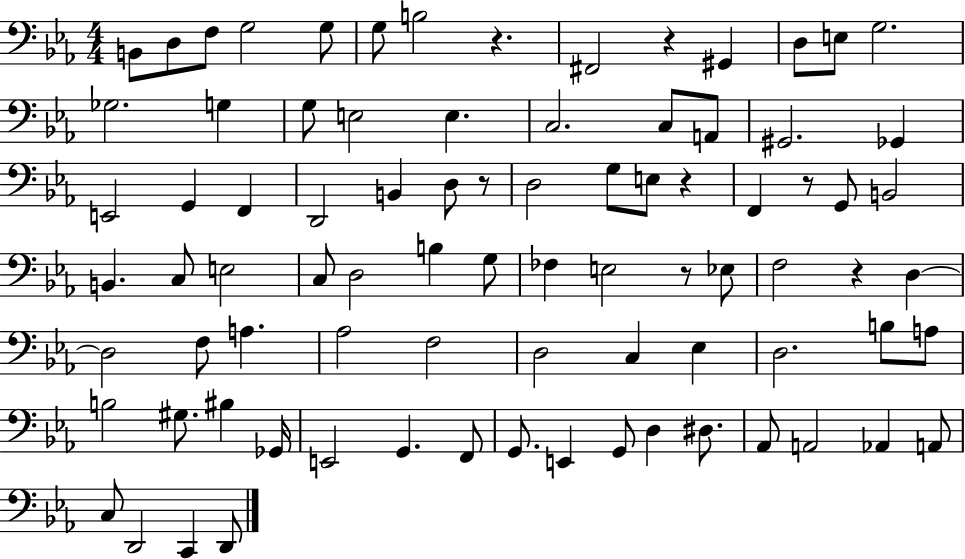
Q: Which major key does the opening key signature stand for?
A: Eb major